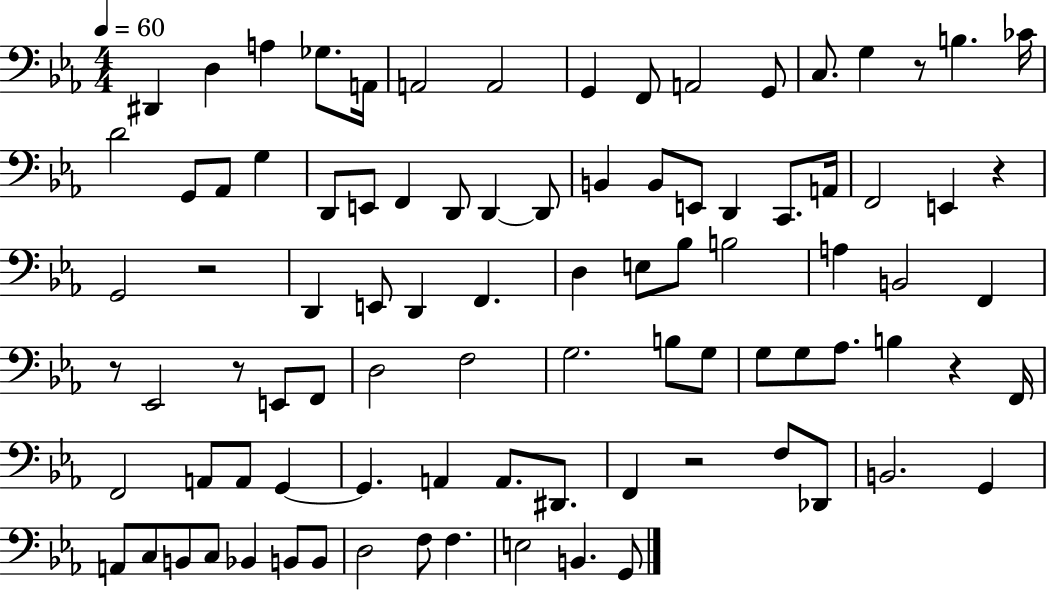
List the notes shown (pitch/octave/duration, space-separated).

D#2/q D3/q A3/q Gb3/e. A2/s A2/h A2/h G2/q F2/e A2/h G2/e C3/e. G3/q R/e B3/q. Cb4/s D4/h G2/e Ab2/e G3/q D2/e E2/e F2/q D2/e D2/q D2/e B2/q B2/e E2/e D2/q C2/e. A2/s F2/h E2/q R/q G2/h R/h D2/q E2/e D2/q F2/q. D3/q E3/e Bb3/e B3/h A3/q B2/h F2/q R/e Eb2/h R/e E2/e F2/e D3/h F3/h G3/h. B3/e G3/e G3/e G3/e Ab3/e. B3/q R/q F2/s F2/h A2/e A2/e G2/q G2/q. A2/q A2/e. D#2/e. F2/q R/h F3/e Db2/e B2/h. G2/q A2/e C3/e B2/e C3/e Bb2/q B2/e B2/e D3/h F3/e F3/q. E3/h B2/q. G2/e